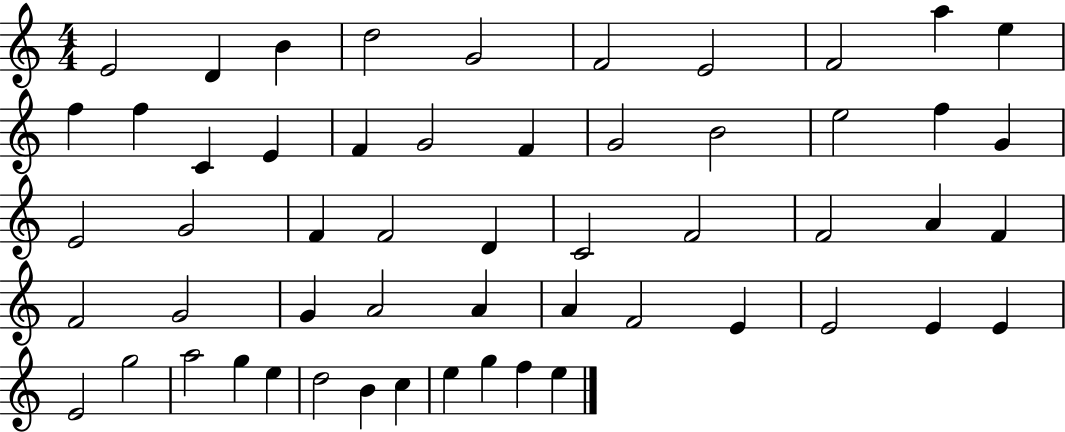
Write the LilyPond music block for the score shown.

{
  \clef treble
  \numericTimeSignature
  \time 4/4
  \key c \major
  e'2 d'4 b'4 | d''2 g'2 | f'2 e'2 | f'2 a''4 e''4 | \break f''4 f''4 c'4 e'4 | f'4 g'2 f'4 | g'2 b'2 | e''2 f''4 g'4 | \break e'2 g'2 | f'4 f'2 d'4 | c'2 f'2 | f'2 a'4 f'4 | \break f'2 g'2 | g'4 a'2 a'4 | a'4 f'2 e'4 | e'2 e'4 e'4 | \break e'2 g''2 | a''2 g''4 e''4 | d''2 b'4 c''4 | e''4 g''4 f''4 e''4 | \break \bar "|."
}